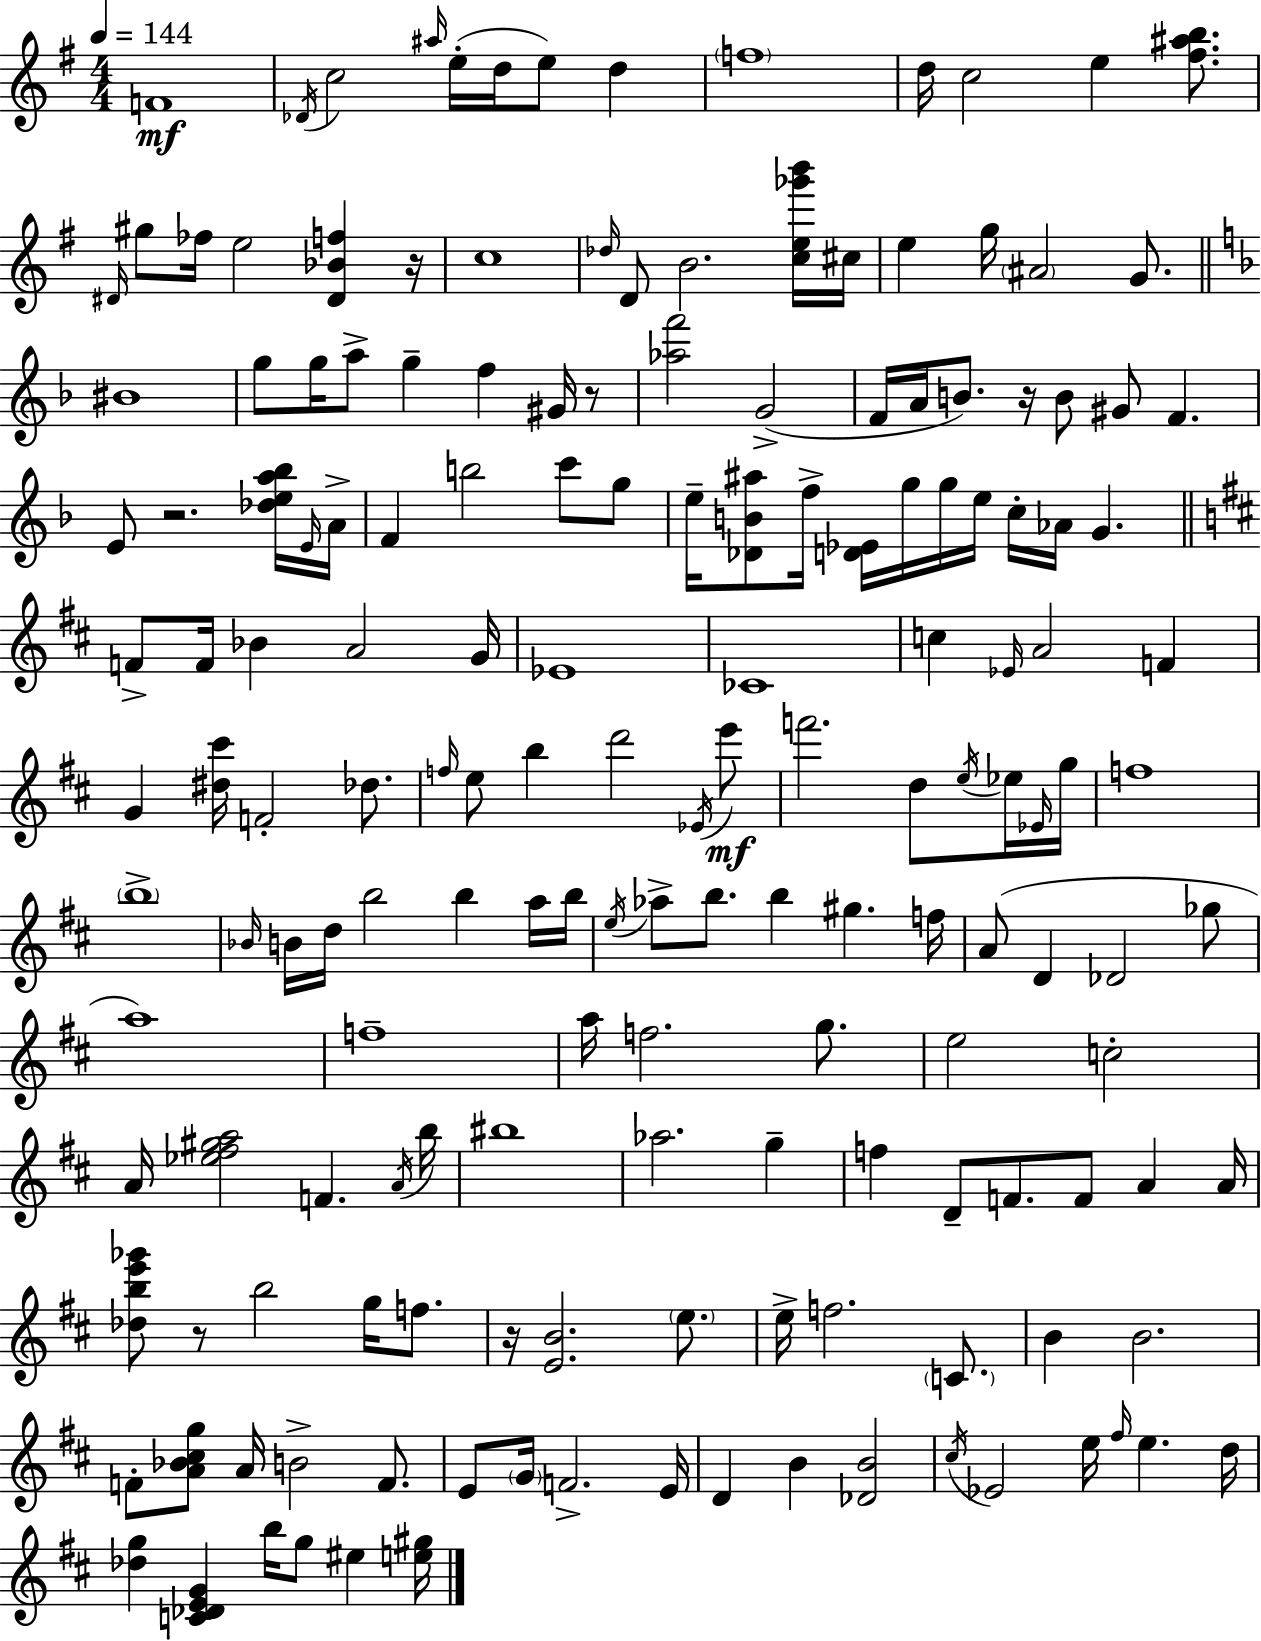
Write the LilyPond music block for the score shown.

{
  \clef treble
  \numericTimeSignature
  \time 4/4
  \key e \minor
  \tempo 4 = 144
  f'1\mf | \acciaccatura { des'16 } c''2 \grace { ais''16 } e''16-.( d''16 e''8) d''4 | \parenthesize f''1 | d''16 c''2 e''4 <fis'' ais'' b''>8. | \break \grace { dis'16 } gis''8 fes''16 e''2 <dis' bes' f''>4 r16 | c''1 | \grace { des''16 } d'8 b'2. <c'' e'' ges''' b'''>16 cis''16 | e''4 g''16 \parenthesize ais'2 g'8. | \break \bar "||" \break \key d \minor bis'1 | g''8 g''16 a''8-> g''4-- f''4 gis'16 r8 | <aes'' f'''>2 g'2->( | f'16 a'16 b'8.) r16 b'8 gis'8 f'4. | \break e'8 r2. <des'' e'' a'' bes''>16 \grace { e'16 } a'16-> | f'4 b''2 c'''8 g''8 | e''16-- <des' b' ais''>8 f''16-> <d' ees'>16 g''16 g''16 e''16 c''16-. aes'16 g'4. | \bar "||" \break \key b \minor f'8-> f'16 bes'4 a'2 g'16 | ees'1 | ces'1 | c''4 \grace { ees'16 } a'2 f'4 | \break g'4 <dis'' cis'''>16 f'2-. des''8. | \grace { f''16 } e''8 b''4 d'''2 \acciaccatura { ees'16 }\mf e'''8 | f'''2. d''8 \acciaccatura { e''16 } ees''16 \grace { ees'16 } g''16 | f''1 | \break \parenthesize b''1-> | \grace { bes'16 } b'16 d''16 b''2 b''4 a''16 b''16 | \acciaccatura { e''16 } aes''8-> b''8. b''4 gis''4. f''16 | a'8( d'4 des'2 ges''8 | \break a''1) | f''1-- | a''16 f''2. g''8. | e''2 c''2-. | \break a'16 <ees'' fis'' gis'' a''>2 f'4. \acciaccatura { a'16 } b''16 | bis''1 | aes''2. g''4-- | f''4 d'8-- f'8. f'8 a'4 a'16 | \break <des'' b'' e''' ges'''>8 r8 b''2 g''16 f''8. | r16 <e' b'>2. \parenthesize e''8. | e''16-> f''2. \parenthesize c'8. | b'4 b'2. | \break f'8-. <a' bes' cis'' g''>8 a'16 b'2-> f'8. | e'8 \parenthesize g'16 f'2.-> e'16 | d'4 b'4 <des' b'>2 | \acciaccatura { cis''16 } ees'2 e''16 \grace { fis''16 } e''4. d''16 | \break <des'' g''>4 <c' des' e' g'>4 b''16 g''8 eis''4 <e'' gis''>16 | \bar "|."
}